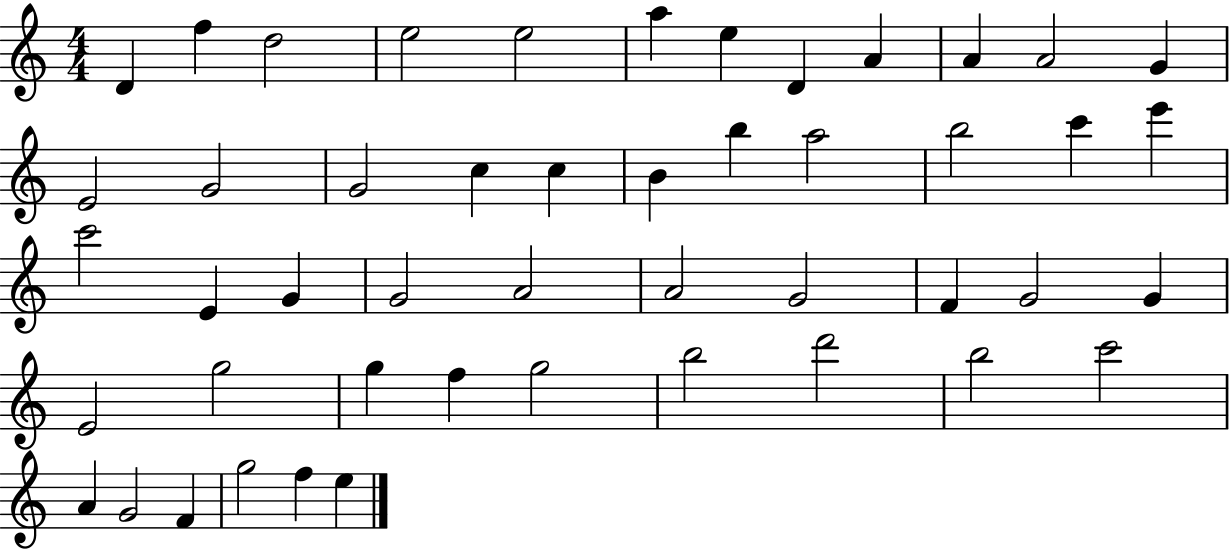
X:1
T:
M:4/4
L:1/8
K:C
D2 f2 d4 | e4 e4 | a2 e2 D2 A2 | A2 A4 G2 |
E4 G4 | G4 c2 c2 | B2 b2 a4 | b4 c'2 e'2 |
c'4 E2 G2 | G4 A4 | A4 G4 | F2 G4 G2 |
E4 g4 | g2 f2 g4 | b4 d'4 | b4 c'4 |
A2 G4 F2 | g4 f2 e2 |]